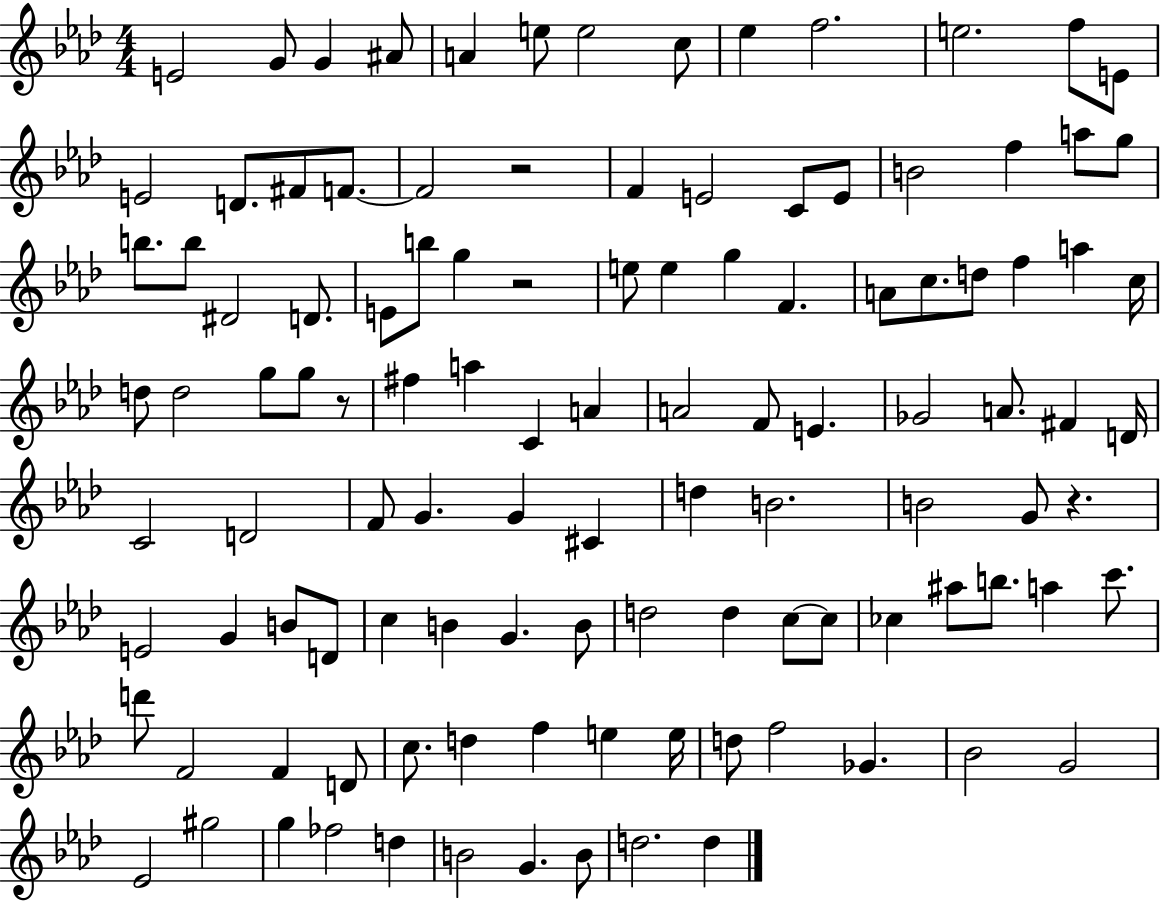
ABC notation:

X:1
T:
M:4/4
L:1/8
K:Ab
=E4 G G2 ^A | =A2 =e =e4 c | e2 f6 | =e6 f =E |
=E4 =D3/2 ^F =F3/2- | F4 z4 | F2 =E4 C =E | =B4 f2 =a g |
=b3/2 =b ^D4 =D3/2 | =E =b g2 z4 | =e =e2 g2 F3 | =A c3/2 =d f2 =a2 c/2 |
=d =d4 g g z | ^f2 =a2 C2 =A2 | =A4 F =E3 | _G4 =A3/2 ^F2 =D/2 |
C4 =D4 | F G3 G2 ^C2 | =d2 =B6 | =B4 G z3 |
=E4 G2 =B =D | c2 =B2 G3 =B | =d4 =d2 c- c | _c2 ^a =b3/2 =a2 =c'3/2 |
=d' F4 F2 =D | c3/2 =d2 f2 =e2 =e/2 | =d f4 _G3 | B4 G4 |
E4 ^g4 | g2 _f4 =d2 | =B4 G3 =B | =d6 =d2 |]